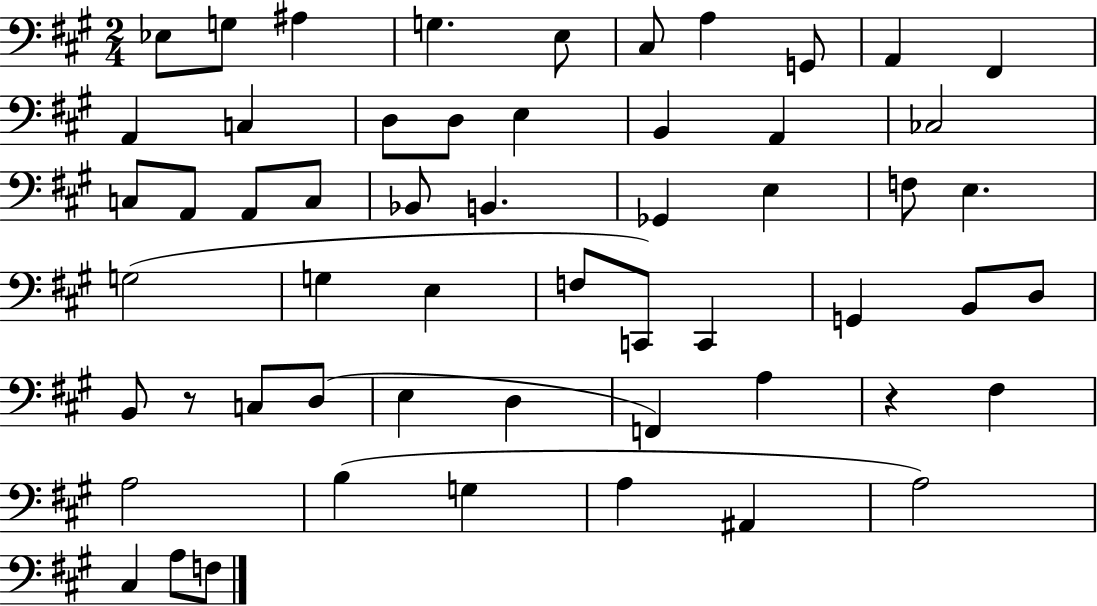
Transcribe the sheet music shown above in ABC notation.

X:1
T:
M:2/4
L:1/8
K:A clef=bass
_E, =G, ^A,2 | =G,3 E, | C, A,2 =G,, | A,,2 F,,2 |
A,,2 =C,2 | D, D, E,2 | B,,2 A,,2 | _C,4 |
=C, A,, A,, =C, | _B,, =B,,3 | _G,,2 E,2 | =F, E,3 |
(=G,4 | =G,2 E,2 | =F, =C,,) =C,,2 | =G,,2 B,, D, |
B,, z =C, (D, | E,2 D,2 | =F,,2) A,2 | z2 F,2 |
A,4 | (B,2 =G,2 | A,2 ^A,,2 | A,4) |
C,2 A, =F, |]